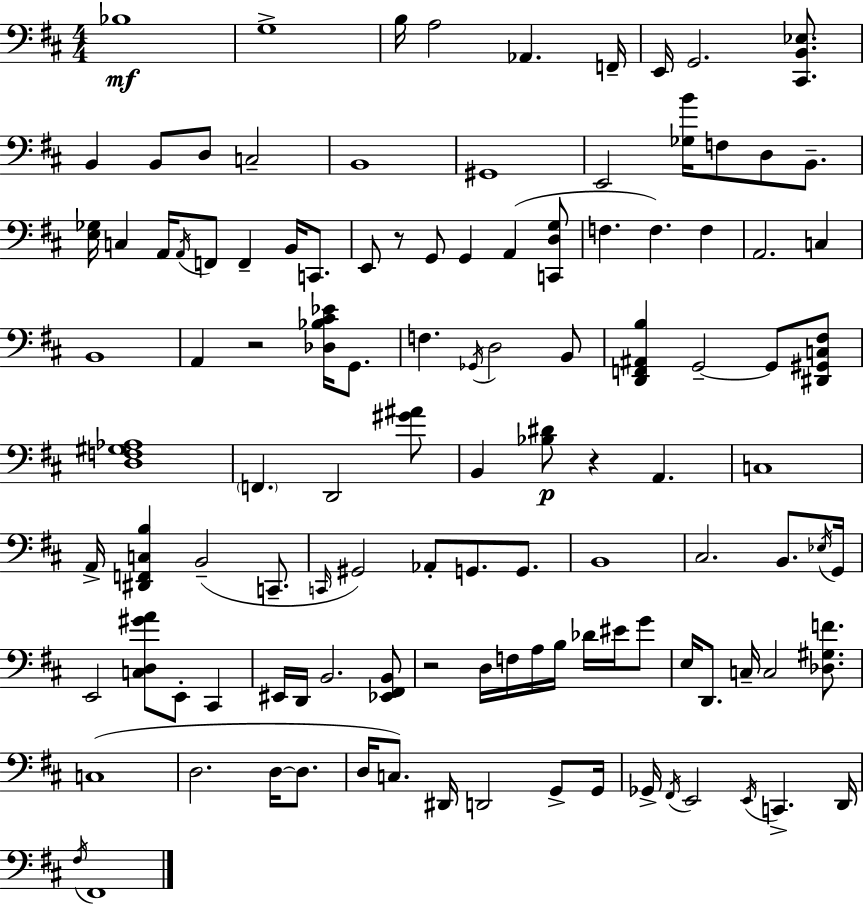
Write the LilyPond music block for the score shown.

{
  \clef bass
  \numericTimeSignature
  \time 4/4
  \key d \major
  bes1\mf | g1-> | b16 a2 aes,4. f,16-- | e,16 g,2. <cis, b, ees>8. | \break b,4 b,8 d8 c2-- | b,1 | gis,1 | e,2 <ges b'>16 f8 d8 b,8.-- | \break <e ges>16 c4 a,16 \acciaccatura { a,16 } f,8 f,4-- b,16 c,8. | e,8 r8 g,8 g,4 a,4( <c, d g>8 | f4. f4.) f4 | a,2. c4 | \break b,1 | a,4 r2 <des bes cis' ees'>16 g,8. | f4. \acciaccatura { ges,16 } d2 b,8 | <d, f, ais, b>4 g,2--~ g,8 <dis, gis, c fis>8 | \break <d f gis aes>1 | \parenthesize f,4. d,2 <gis' ais'>8 | b,4 <bes dis'>8\p r4 a,4. | c1 | \break a,16-> <dis, f, c b>4 b,2--( c,8.-- | \grace { c,16 }) gis,2 aes,8-. g,8. g,8. | b,1 | cis2. b,8. \acciaccatura { ees16 } g,16 | \break e,2 <c d gis' a'>8 e,8-. cis,4 | eis,16 d,16 b,2. <ees, fis, b,>8 | r2 d16 f16 a16 b16 des'16 eis'16 g'8 | e16 d,8. c16-- c2 <des gis f'>8. | \break c1( | d2. d16~ d8. | d16 c8.) dis,16 d,2 g,8-> g,16 | ges,16-> \acciaccatura { fis,16 } e,2 \acciaccatura { e,16 } c,4.-> d,16 | \break \acciaccatura { fis16 } fis,1 | \bar "|."
}